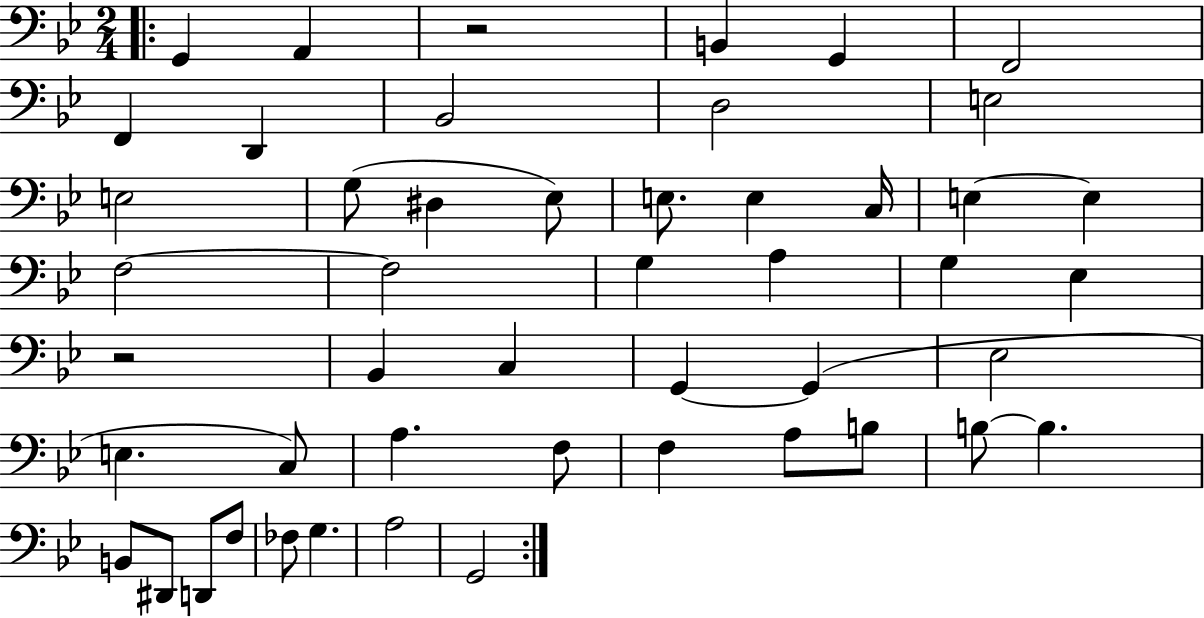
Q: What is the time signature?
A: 2/4